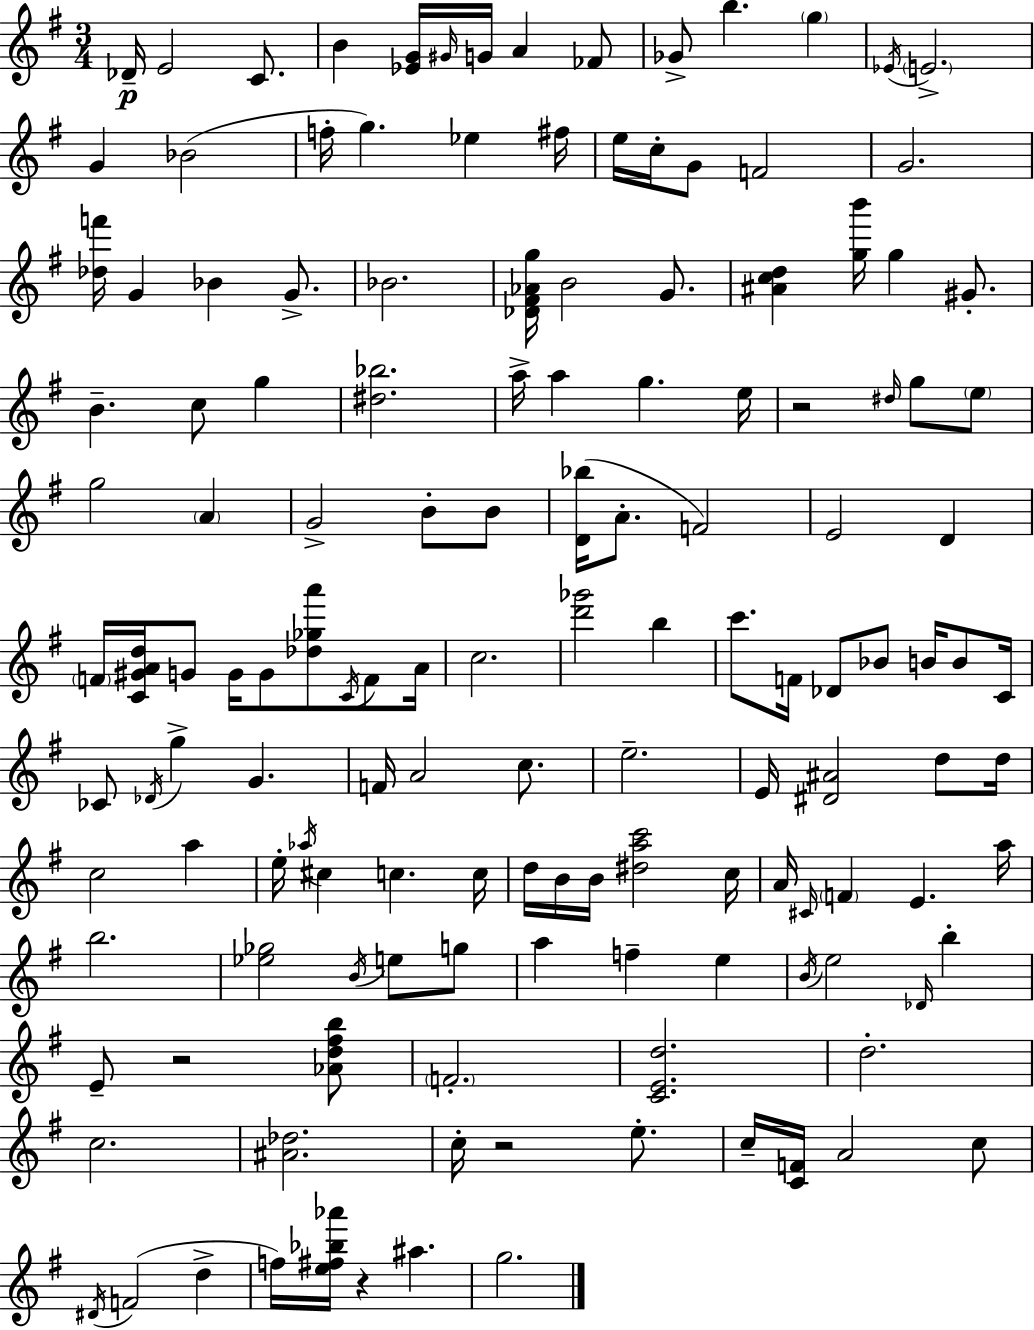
{
  \clef treble
  \numericTimeSignature
  \time 3/4
  \key g \major
  des'16--\p e'2 c'8. | b'4 <ees' g'>16 \grace { gis'16 } g'16 a'4 fes'8 | ges'8-> b''4. \parenthesize g''4 | \acciaccatura { ees'16 } \parenthesize e'2.-> | \break g'4 bes'2( | f''16-. g''4.) ees''4 fis''16 | e''16 c''16-. g'8 f'2 | g'2. | \break <des'' f'''>16 g'4 bes'4 g'8.-> | bes'2. | <des' fis' aes' g''>16 b'2 g'8. | <ais' c'' d''>4 <g'' b'''>16 g''4 gis'8.-. | \break b'4.-- c''8 g''4 | <dis'' bes''>2. | a''16-> a''4 g''4. e''16 | r2 \grace { dis''16 } g''8 \parenthesize e''8 | \break g''2 \parenthesize a'4 | g'2-> b'8-. b'8 | <d' bes''>16( a'8.-. f'2) | e'2 d'4 | \break \parenthesize f'16 <c' gis' a' d''>16 g'8 g'16 g'8 <des'' ges'' a'''>8 \acciaccatura { c'16 } f'8 a'16 | c''2. | <d''' ges'''>2 b''4 | c'''8. f'16 des'8 bes'8 b'16 b'8 c'16 | \break ces'8 \acciaccatura { des'16 } g''4-> g'4. | f'16 a'2 c''8. | e''2.-- | e'16 <dis' ais'>2 d''8 d''16 | \break c''2 a''4 | e''16-. \acciaccatura { aes''16 } cis''4 c''4. c''16 | d''16 b'16 b'16 <dis'' a'' c'''>2 c''16 | a'16 \grace { cis'16 } \parenthesize f'4 e'4. a''16 | \break b''2. | <ees'' ges''>2 \acciaccatura { b'16 } e''8 g''8 | a''4 f''4-- e''4 | \acciaccatura { b'16 } e''2 \grace { des'16 } b''4-. | \break e'8-- r2 <aes' d'' fis'' b''>8 | \parenthesize f'2.-. | <c' e' d''>2. | d''2.-. | \break c''2. | <ais' des''>2. | c''16-. r2 e''8.-. | c''16-- <c' f'>16 a'2 c''8 | \break \acciaccatura { dis'16 }( f'2 d''4-> | f''16) <e'' fis'' bes'' aes'''>16 r4 ais''4. | g''2. | \bar "|."
}